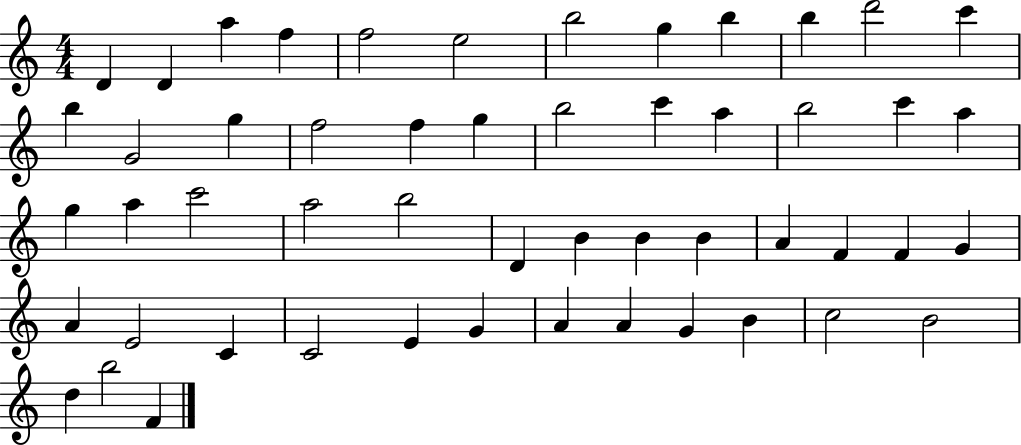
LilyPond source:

{
  \clef treble
  \numericTimeSignature
  \time 4/4
  \key c \major
  d'4 d'4 a''4 f''4 | f''2 e''2 | b''2 g''4 b''4 | b''4 d'''2 c'''4 | \break b''4 g'2 g''4 | f''2 f''4 g''4 | b''2 c'''4 a''4 | b''2 c'''4 a''4 | \break g''4 a''4 c'''2 | a''2 b''2 | d'4 b'4 b'4 b'4 | a'4 f'4 f'4 g'4 | \break a'4 e'2 c'4 | c'2 e'4 g'4 | a'4 a'4 g'4 b'4 | c''2 b'2 | \break d''4 b''2 f'4 | \bar "|."
}